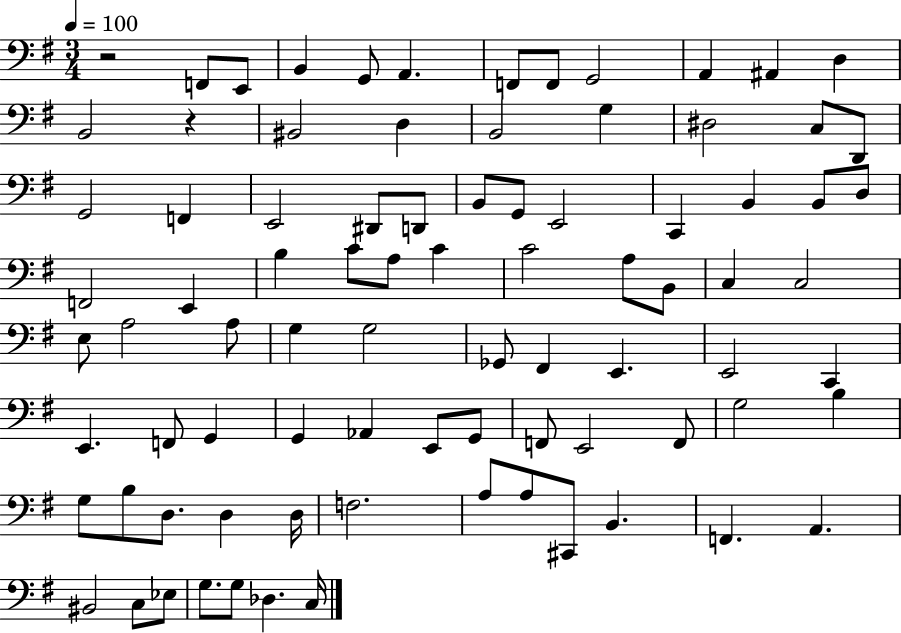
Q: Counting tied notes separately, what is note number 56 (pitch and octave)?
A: G2